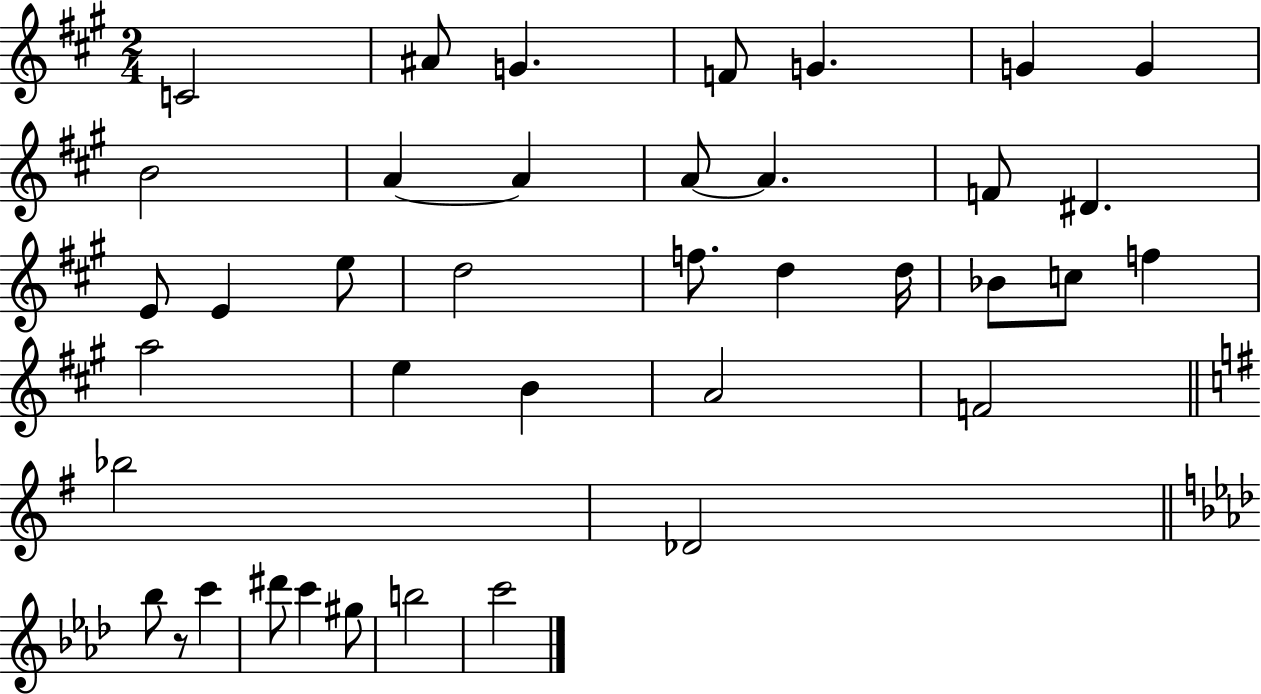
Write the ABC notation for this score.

X:1
T:
M:2/4
L:1/8
K:A
=C4 | ^A =G3 | =F =G3 | =G2 =G2 |
B4 | A2- A2 | A- A3 | =F ^D3 |
E E2 e | d4 | =f3/2 d2 d/2 | _B =c =f2 |
a4 | e2 B2 | A4 | =F4 ||
K:G
_b4 | _D4 ||
K:Ab
b z c'2 | ^d' c'2 ^g | =b4 | c'4 |]